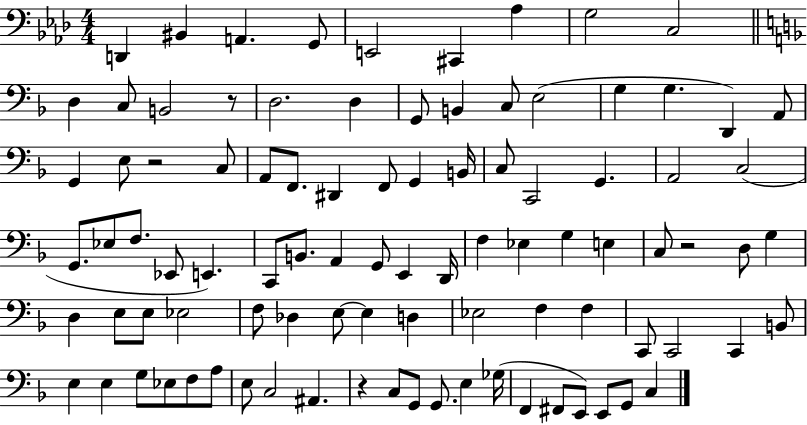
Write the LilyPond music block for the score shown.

{
  \clef bass
  \numericTimeSignature
  \time 4/4
  \key aes \major
  d,4 bis,4 a,4. g,8 | e,2 cis,4 aes4 | g2 c2 | \bar "||" \break \key d \minor d4 c8 b,2 r8 | d2. d4 | g,8 b,4 c8 e2( | g4 g4. d,4) a,8 | \break g,4 e8 r2 c8 | a,8 f,8. dis,4 f,8 g,4 b,16 | c8 c,2 g,4. | a,2 c2( | \break g,8. ees8 f8. ees,8 e,4.) | c,8 b,8. a,4 g,8 e,4 d,16 | f4 ees4 g4 e4 | c8 r2 d8 g4 | \break d4 e8 e8 ees2 | f8 des4 e8~ e4 d4 | ees2 f4 f4 | c,8 c,2 c,4 b,8 | \break e4 e4 g8 ees8 f8 a8 | e8 c2 ais,4. | r4 c8 g,8 g,8. e4 ges16( | f,4 fis,8 e,8) e,8 g,8 c4 | \break \bar "|."
}